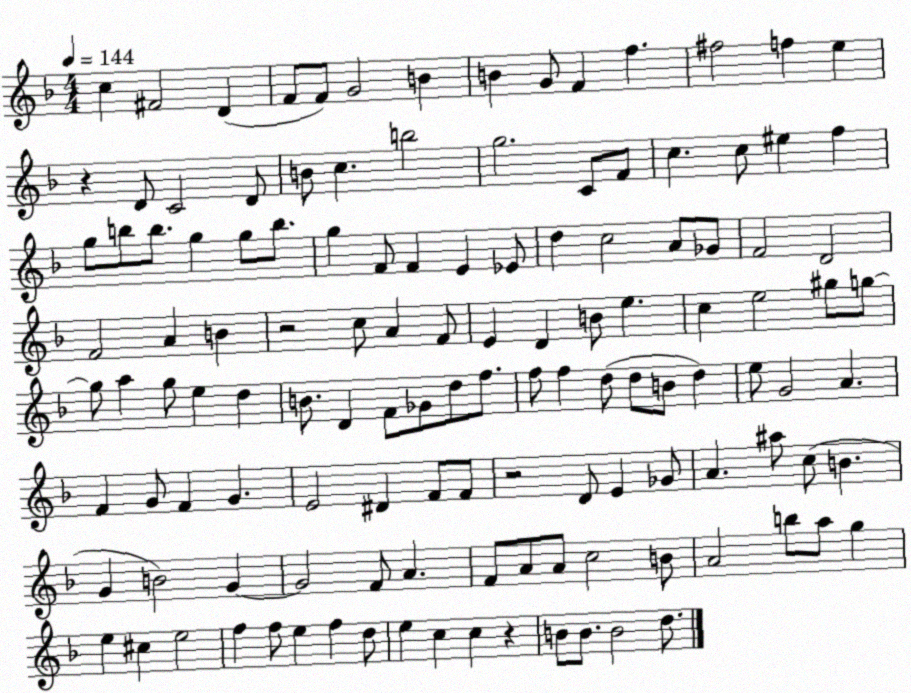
X:1
T:
M:4/4
L:1/8
Q:1/4=144
K:F
c2 ^F4 (D2 | F F) G4 =B2 | =B2 G F2 f3 | ^f4 =f2 e2 |
z2 D C4 D | =B c3 =b4 | g6 C F | c3 c ^e2 f2 |
g =b =b3/2 g2 g =b3/2 | g2 F F2 E2 _E | d2 c4 A _G | F4 D4 |
F4 A2 =B2 | z4 c A2 F | E2 D2 =B e3 | c2 e4 ^g =g- |
g a2 g e2 d2 | =B3/2 D2 F _G d f3/2 | f f2 (d d =B d2) | e G4 A3 |
F2 G F2 G3 | E4 ^D2 F F | z4 D E2 _G | A3 ^a (c =B3 |
G2 =B4) G2- | G4 F A3 | F A A c4 =B | A4 =b a g2 |
e2 ^c2 e4 | f2 f e2 f2 d | e2 c2 c2 z2 | =B =B3/2 =B4 d3/2 |]